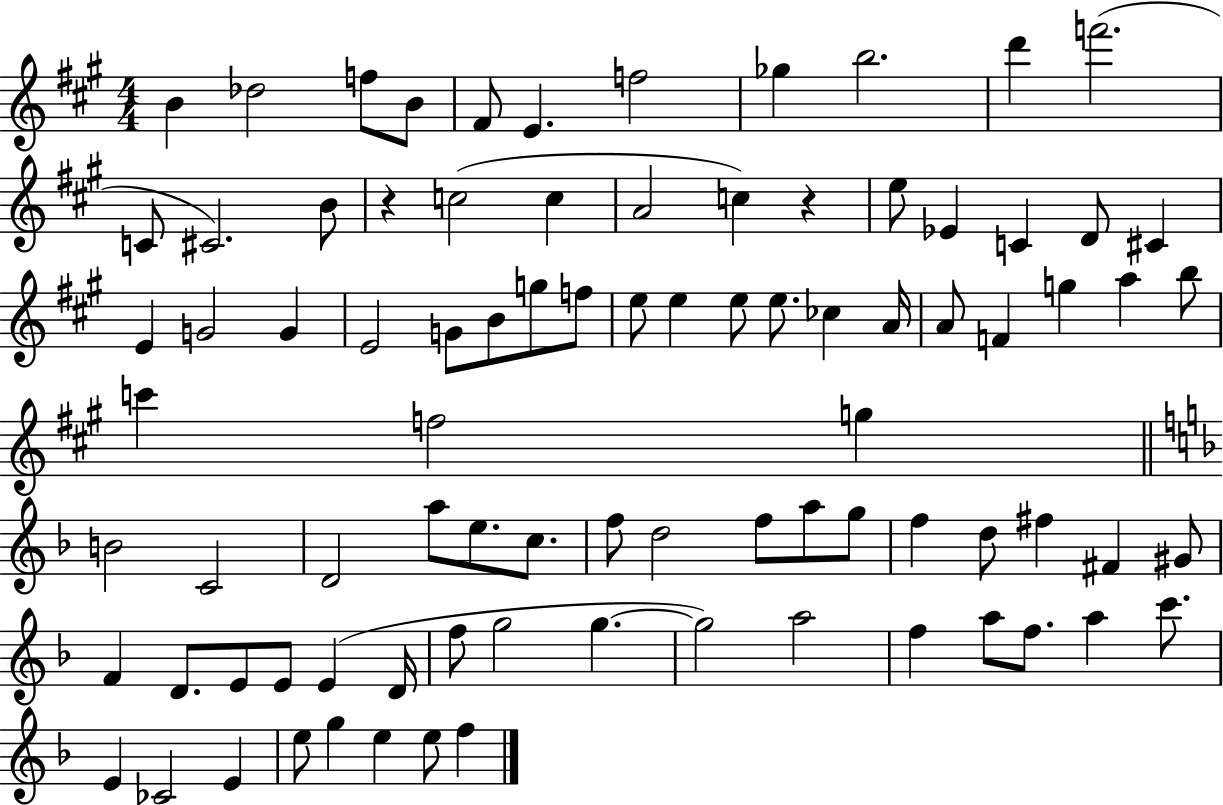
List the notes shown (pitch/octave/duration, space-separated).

B4/q Db5/h F5/e B4/e F#4/e E4/q. F5/h Gb5/q B5/h. D6/q F6/h. C4/e C#4/h. B4/e R/q C5/h C5/q A4/h C5/q R/q E5/e Eb4/q C4/q D4/e C#4/q E4/q G4/h G4/q E4/h G4/e B4/e G5/e F5/e E5/e E5/q E5/e E5/e. Cb5/q A4/s A4/e F4/q G5/q A5/q B5/e C6/q F5/h G5/q B4/h C4/h D4/h A5/e E5/e. C5/e. F5/e D5/h F5/e A5/e G5/e F5/q D5/e F#5/q F#4/q G#4/e F4/q D4/e. E4/e E4/e E4/q D4/s F5/e G5/h G5/q. G5/h A5/h F5/q A5/e F5/e. A5/q C6/e. E4/q Cb4/h E4/q E5/e G5/q E5/q E5/e F5/q